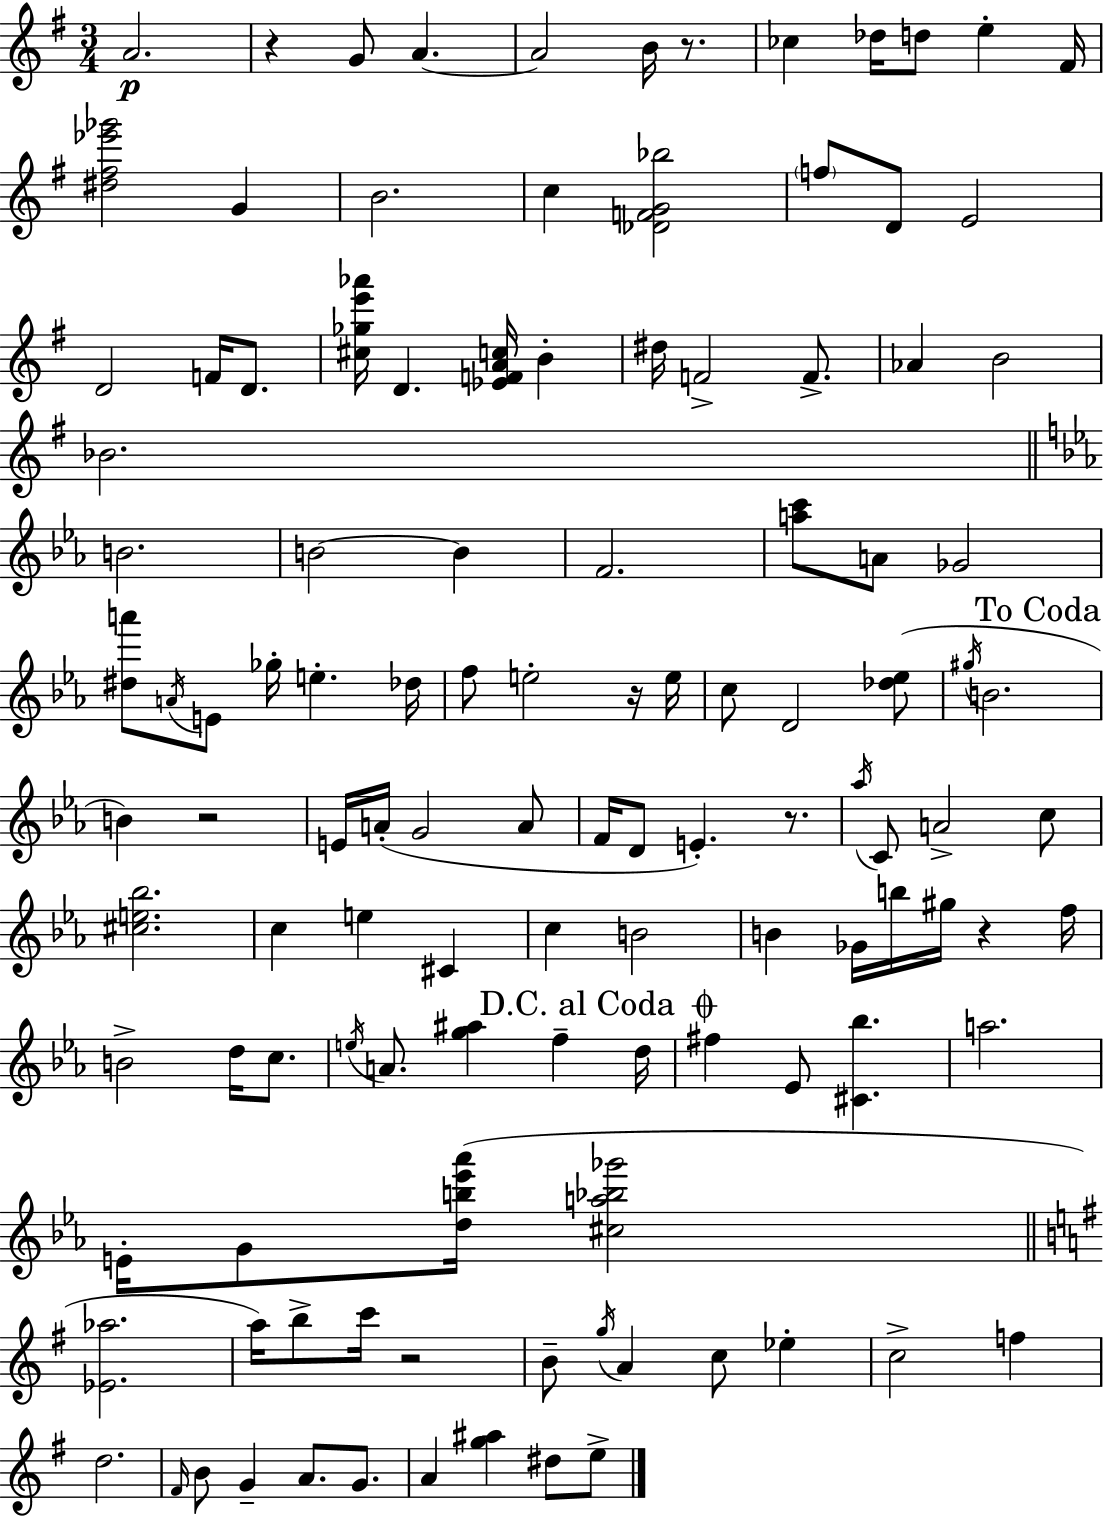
A4/h. R/q G4/e A4/q. A4/h B4/s R/e. Cb5/q Db5/s D5/e E5/q F#4/s [D#5,F#5,Eb6,Gb6]/h G4/q B4/h. C5/q [Db4,F4,G4,Bb5]/h F5/e D4/e E4/h D4/h F4/s D4/e. [C#5,Gb5,E6,Ab6]/s D4/q. [Eb4,F4,A4,C5]/s B4/q D#5/s F4/h F4/e. Ab4/q B4/h Bb4/h. B4/h. B4/h B4/q F4/h. [A5,C6]/e A4/e Gb4/h [D#5,A6]/e {A4/s} E4/e Gb5/s E5/q. Db5/s F5/e E5/h R/s E5/s C5/e D4/h [Db5,Eb5]/e {G#5/s} B4/h. B4/q R/h E4/s A4/s G4/h A4/e F4/s D4/e E4/q. R/e. {Ab5/s} C4/e A4/h C5/e [C#5,E5,Bb5]/h. C5/q E5/q C#4/q C5/q B4/h B4/q Gb4/s B5/s G#5/s R/q F5/s B4/h D5/s C5/e. {E5/s} A4/e. [G5,A#5]/q F5/q D5/s F#5/q Eb4/e [C#4,Bb5]/q. A5/h. E4/s G4/e [D5,B5,Eb6,Ab6]/s [C#5,A5,Bb5,Gb6]/h [Eb4,Ab5]/h. A5/s B5/e C6/s R/h B4/e {G5/s} A4/q C5/e Eb5/q C5/h F5/q D5/h. {F#4/s} B4/e G4/q A4/e. G4/e. A4/q [G5,A#5]/q D#5/e E5/e